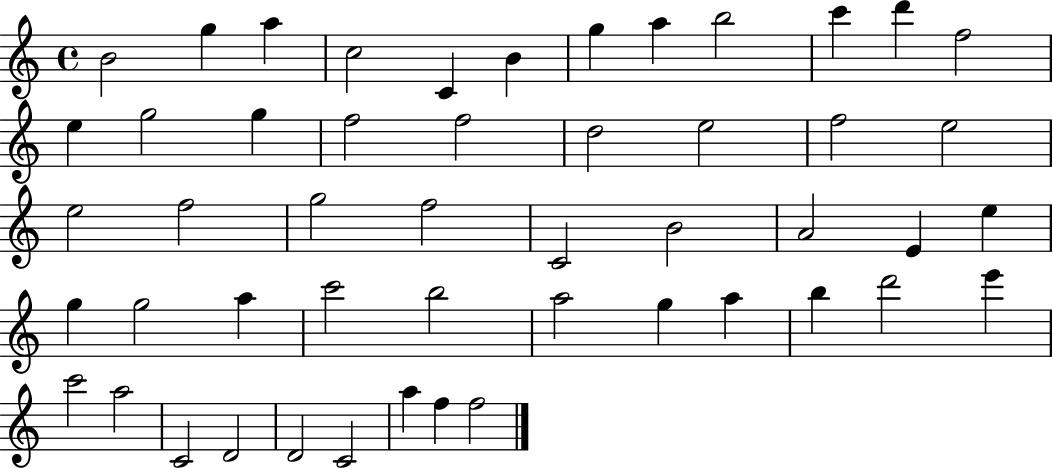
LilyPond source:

{
  \clef treble
  \time 4/4
  \defaultTimeSignature
  \key c \major
  b'2 g''4 a''4 | c''2 c'4 b'4 | g''4 a''4 b''2 | c'''4 d'''4 f''2 | \break e''4 g''2 g''4 | f''2 f''2 | d''2 e''2 | f''2 e''2 | \break e''2 f''2 | g''2 f''2 | c'2 b'2 | a'2 e'4 e''4 | \break g''4 g''2 a''4 | c'''2 b''2 | a''2 g''4 a''4 | b''4 d'''2 e'''4 | \break c'''2 a''2 | c'2 d'2 | d'2 c'2 | a''4 f''4 f''2 | \break \bar "|."
}